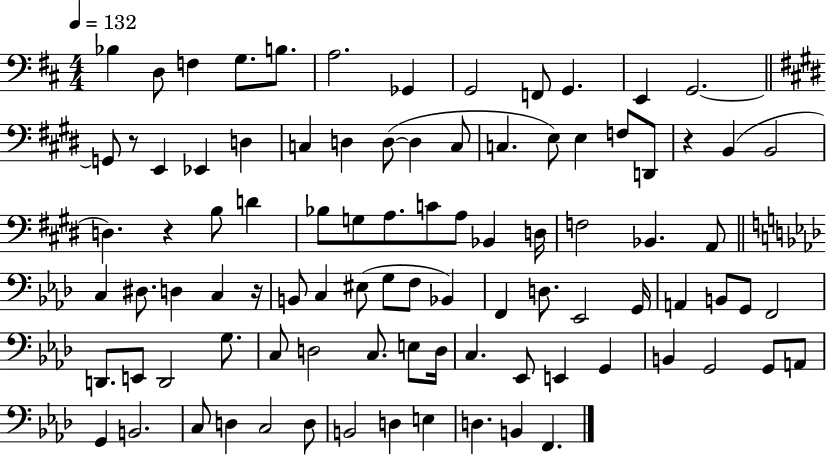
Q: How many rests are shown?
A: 4